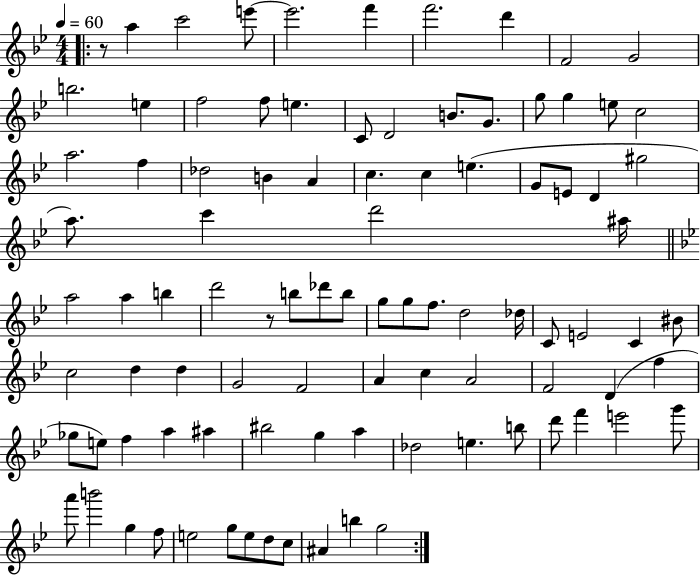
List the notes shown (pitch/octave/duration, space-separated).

R/e A5/q C6/h E6/e E6/h. F6/q F6/h. D6/q F4/h G4/h B5/h. E5/q F5/h F5/e E5/q. C4/e D4/h B4/e. G4/e. G5/e G5/q E5/e C5/h A5/h. F5/q Db5/h B4/q A4/q C5/q. C5/q E5/q. G4/e E4/e D4/q G#5/h A5/e. C6/q D6/h A#5/s A5/h A5/q B5/q D6/h R/e B5/e Db6/e B5/e G5/e G5/e F5/e. D5/h Db5/s C4/e E4/h C4/q B#4/e C5/h D5/q D5/q G4/h F4/h A4/q C5/q A4/h F4/h D4/q F5/q Gb5/e E5/e F5/q A5/q A#5/q B#5/h G5/q A5/q Db5/h E5/q. B5/e D6/e F6/q E6/h G6/e A6/e B6/h G5/q F5/e E5/h G5/e E5/e D5/e C5/e A#4/q B5/q G5/h